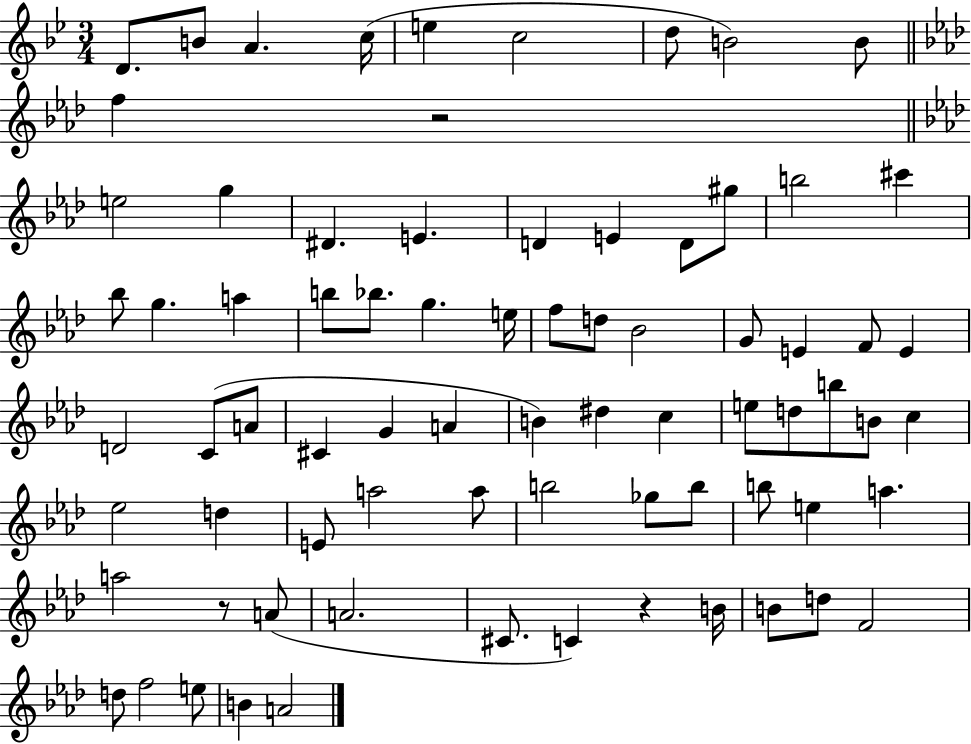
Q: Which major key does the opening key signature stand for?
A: Bb major